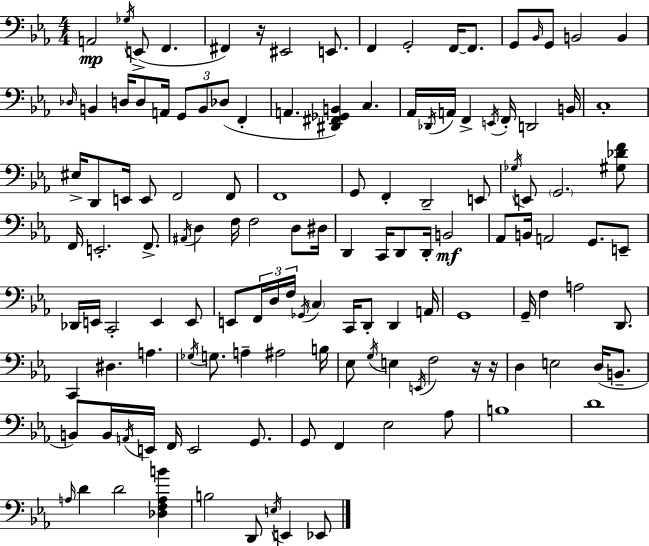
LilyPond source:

{
  \clef bass
  \numericTimeSignature
  \time 4/4
  \key c \minor
  a,2\mp \acciaccatura { ges16 }( e,8-> f,4. | fis,4) r16 eis,2 e,8. | f,4 g,2-. f,16~ f,8. | g,8 \grace { bes,16 } g,8 b,2 b,4 | \break \grace { des16 } b,4 d16 d8 a,16 \tuplet 3/2 { g,8 b,8 des8( } f,4-. | a,4. <dis, fis, ges, b,>4) c4. | aes,16 \acciaccatura { des,16 } a,16 f,4-> \acciaccatura { e,16 } f,16-. d,2 b,16 | c1-. | \break eis16-> d,8 e,16 e,8 f,2 f,8 | f,1 | g,8 f,4-. d,2-- e,8 | \acciaccatura { ges16 } e,8 \parenthesize g,2. <gis des' f'>8 | \break f,16 e,2.-. f,8.-> | \acciaccatura { ais,16 } d4 f16 f2 d8 dis16 | d,4 c,16 d,8 d,16-. b,2\mf | aes,8 b,16 a,2 g,8. e,8-- | \break des,16 e,16 c,2-. e,4 e,8 | e,8 \tuplet 3/2 { f,16 d16 f16 } \acciaccatura { ges,16 } \parenthesize c4 c,16 d,8-. d,4 a,16 | g,1 | g,16-- f4 a2 d,8. | \break c,4 dis4. a4. | \acciaccatura { ges16 } g8. a4-- ais2 b16 | ees8 \acciaccatura { g16 } e4 \acciaccatura { e,16 } f2 r16 r16 | d4 e2 d16( b,8.-- | \break b,8) b,16 \acciaccatura { a,16 } e,16 f,16 e,2 g,8. | g,8 f,4 ees2 aes8 | b1 | d'1 | \break \grace { a16 } d'4 d'2 <des f a b'>4 | b2 d,8 \acciaccatura { e16 } e,4 ees,8 | \bar "|."
}